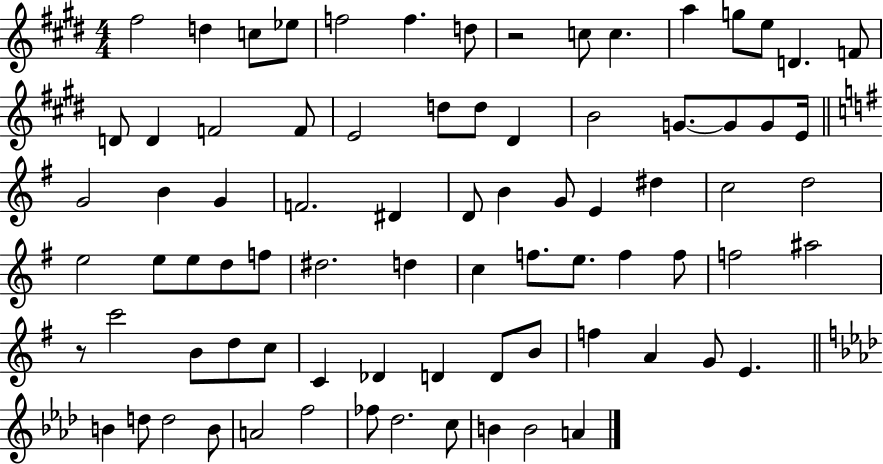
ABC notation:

X:1
T:
M:4/4
L:1/8
K:E
f4 =d2 =c _e | =f4 =f3 =d | z4 =c =c3 | a2 =g e =D3 =F |
=D =D2 =F4 =F | E4 =d =d ^D2 | B4 =G3/2- =G =G E/2 ||
K:Em
G4 B2 G2 | =F6 ^D2 | D B2 G E2 ^d2 | c4 d4 |
e4 e e d =f | ^d6 =d2 | c2 =f3/2 e3/2 =f2 =f | =f4 ^a4 |
z c'4 B d c | C2 _D2 =D2 =D B | =f2 A2 G E3 ||
K:Ab
=B2 =d =d4 =B | =A4 f4 | _f d6 c | =B2 =B4 =A2 |]